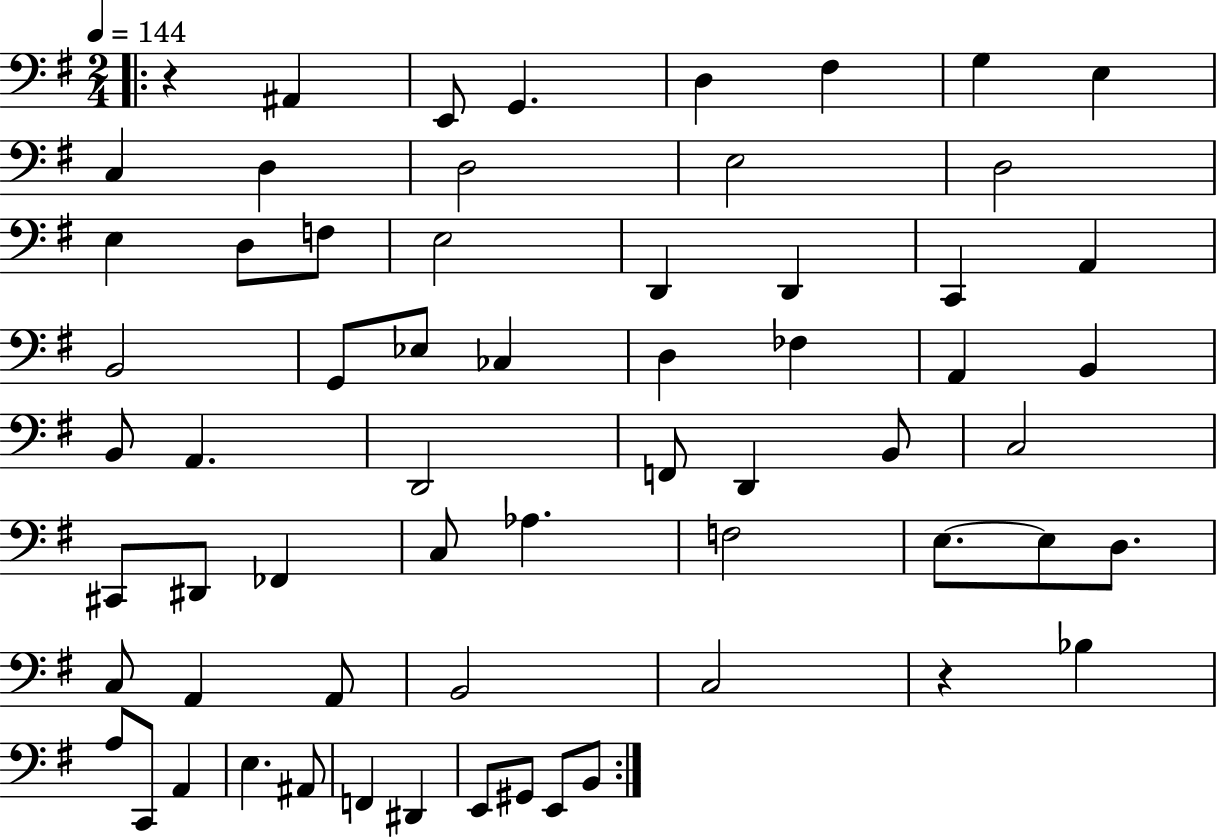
{
  \clef bass
  \numericTimeSignature
  \time 2/4
  \key g \major
  \tempo 4 = 144
  \repeat volta 2 { \bar ".|:" r4 ais,4 | e,8 g,4. | d4 fis4 | g4 e4 | \break c4 d4 | d2 | e2 | d2 | \break e4 d8 f8 | e2 | d,4 d,4 | c,4 a,4 | \break b,2 | g,8 ees8 ces4 | d4 fes4 | a,4 b,4 | \break b,8 a,4. | d,2 | f,8 d,4 b,8 | c2 | \break cis,8 dis,8 fes,4 | c8 aes4. | f2 | e8.~ e8 d8. | \break c8 a,4 a,8 | b,2 | c2 | r4 bes4 | \break a8 c,8 a,4 | e4. ais,8 | f,4 dis,4 | e,8 gis,8 e,8 b,8 | \break }
}